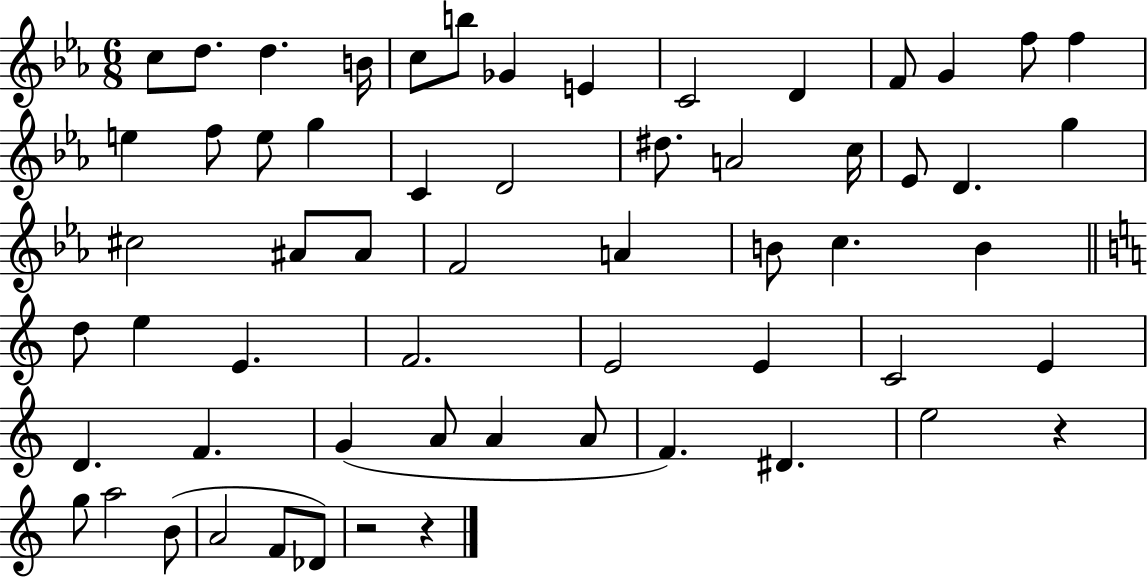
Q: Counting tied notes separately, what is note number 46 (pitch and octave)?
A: A4